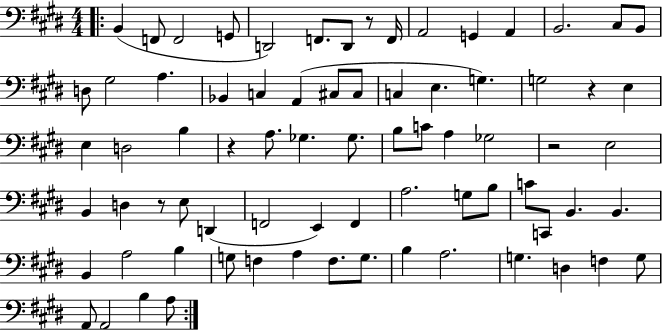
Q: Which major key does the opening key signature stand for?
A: E major